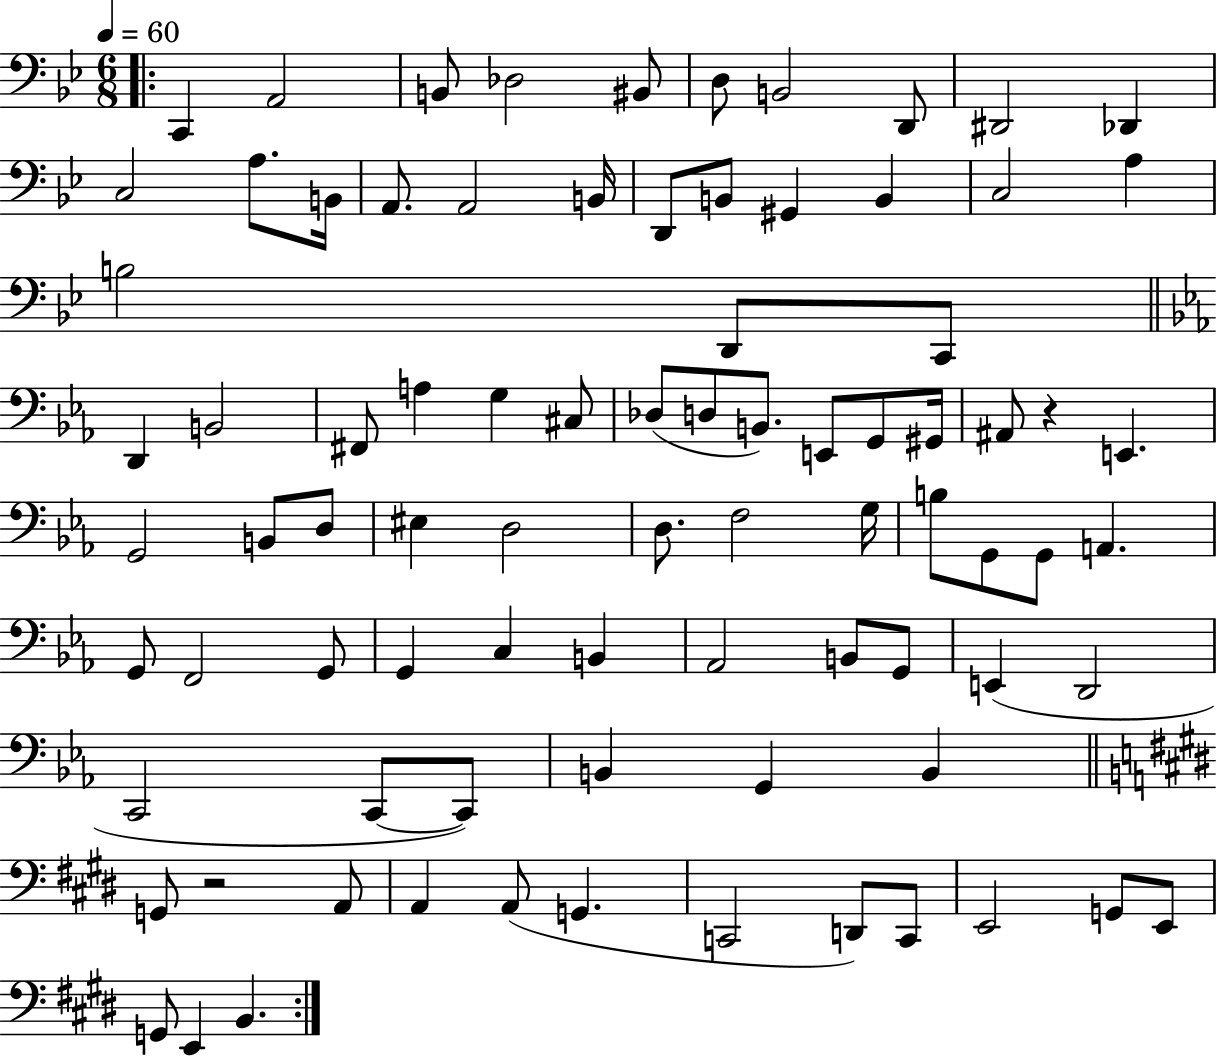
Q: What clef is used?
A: bass